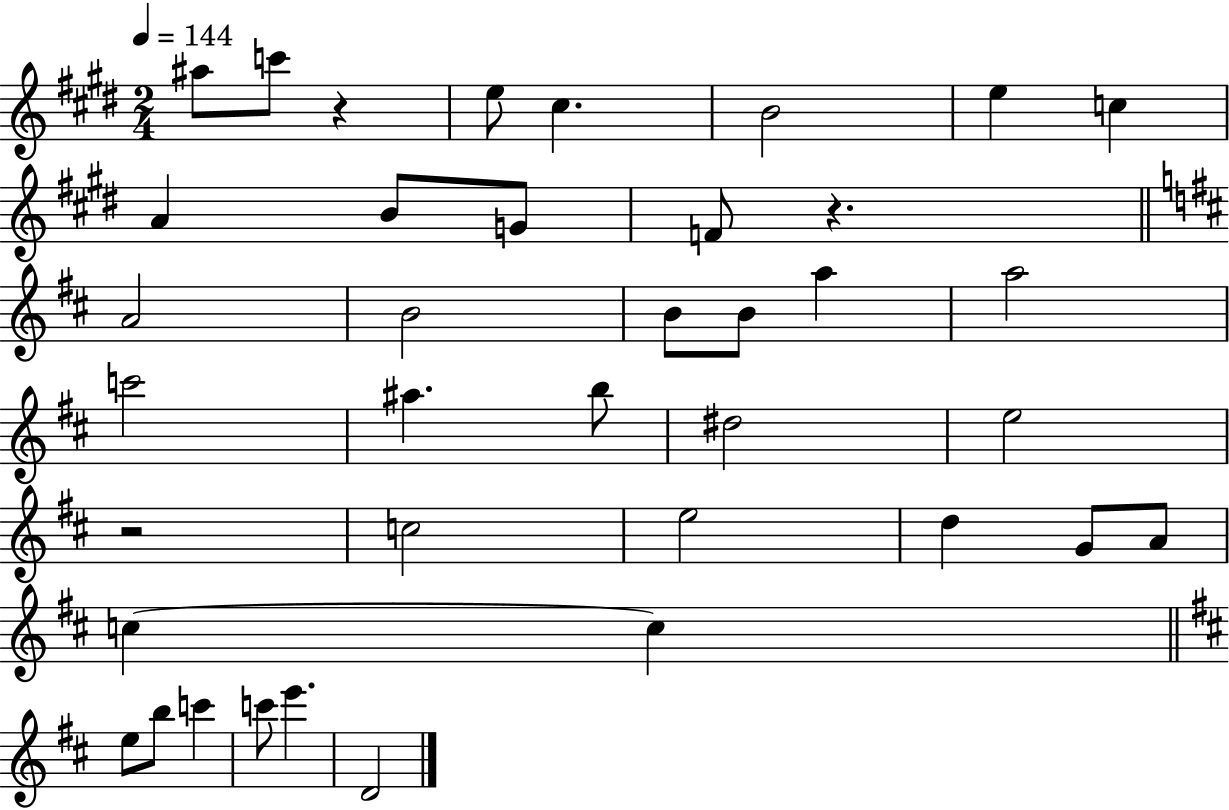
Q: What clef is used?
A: treble